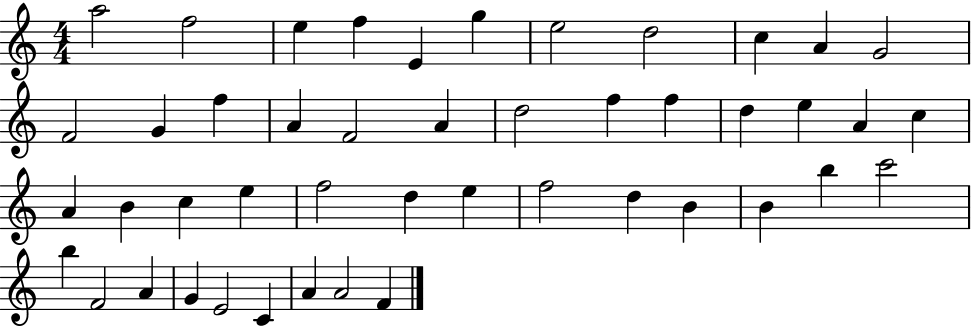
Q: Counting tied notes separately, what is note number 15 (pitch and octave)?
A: A4